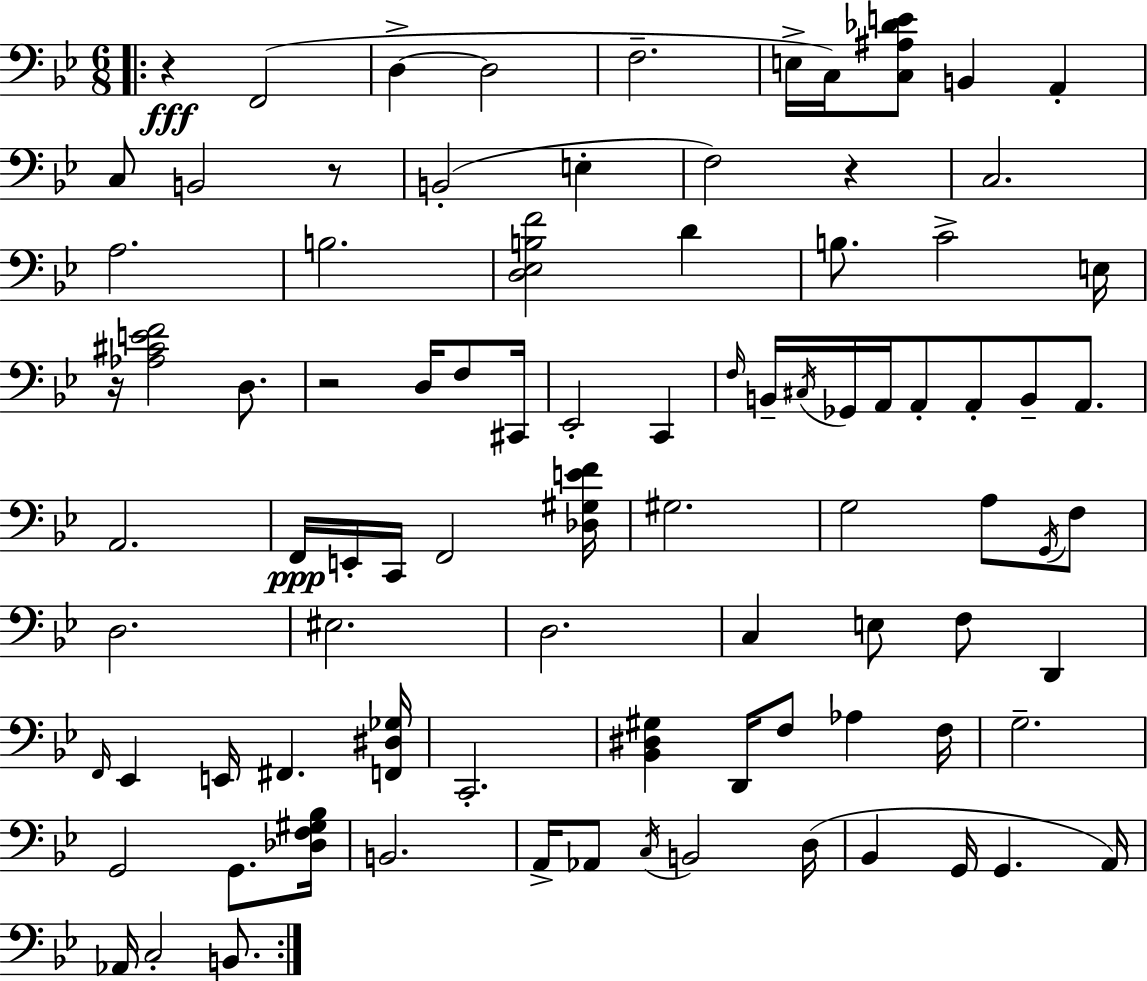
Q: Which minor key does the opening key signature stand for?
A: G minor